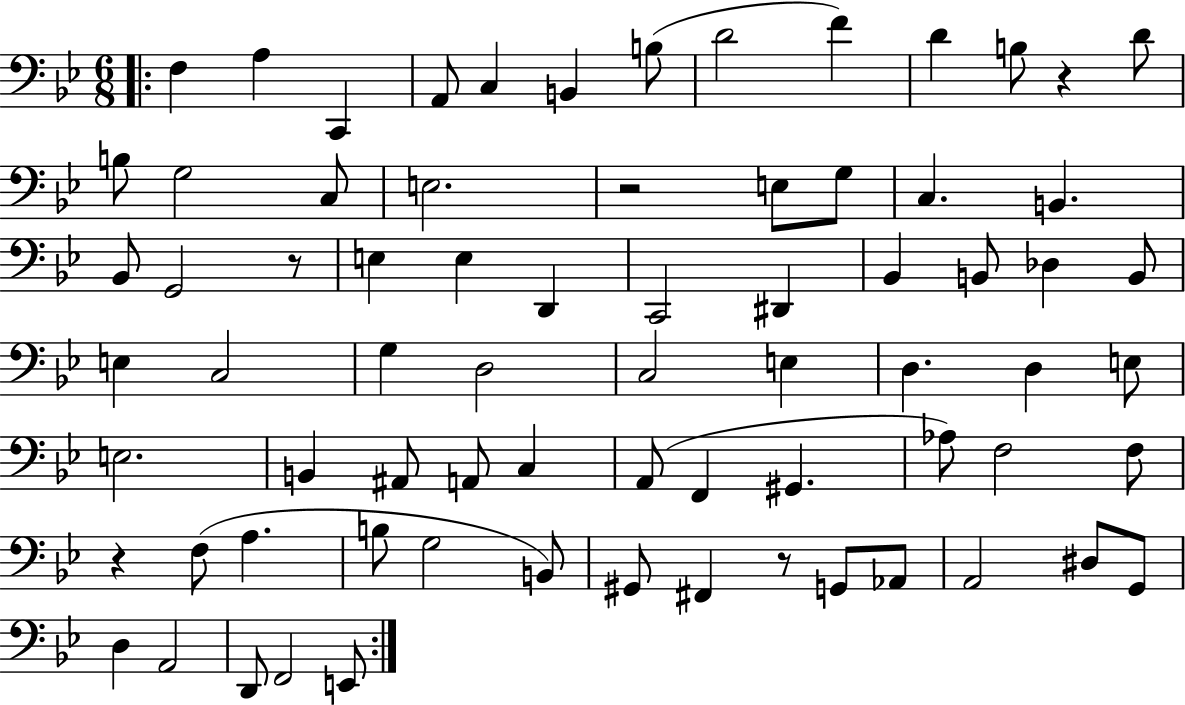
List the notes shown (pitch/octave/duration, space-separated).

F3/q A3/q C2/q A2/e C3/q B2/q B3/e D4/h F4/q D4/q B3/e R/q D4/e B3/e G3/h C3/e E3/h. R/h E3/e G3/e C3/q. B2/q. Bb2/e G2/h R/e E3/q E3/q D2/q C2/h D#2/q Bb2/q B2/e Db3/q B2/e E3/q C3/h G3/q D3/h C3/h E3/q D3/q. D3/q E3/e E3/h. B2/q A#2/e A2/e C3/q A2/e F2/q G#2/q. Ab3/e F3/h F3/e R/q F3/e A3/q. B3/e G3/h B2/e G#2/e F#2/q R/e G2/e Ab2/e A2/h D#3/e G2/e D3/q A2/h D2/e F2/h E2/e